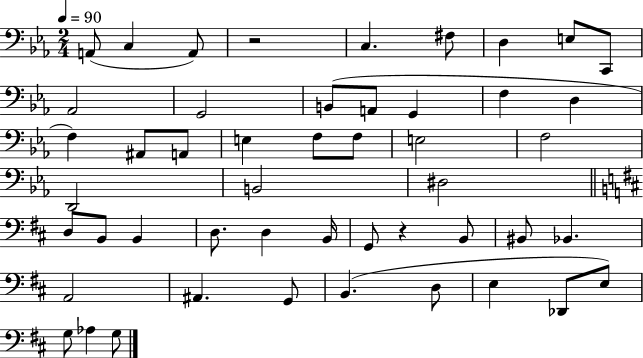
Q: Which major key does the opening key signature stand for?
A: Eb major